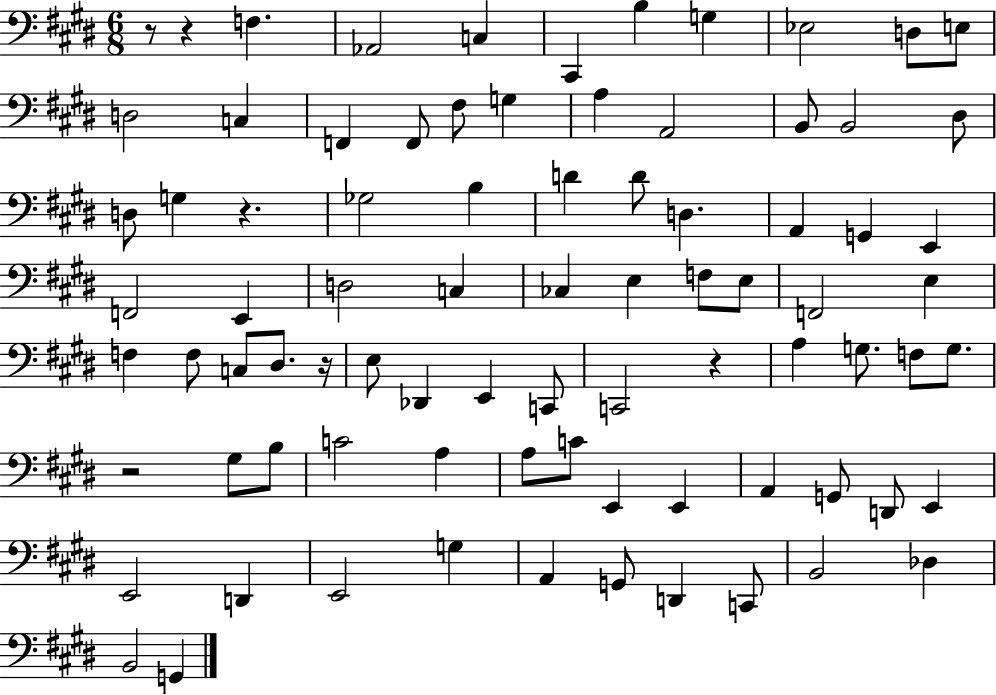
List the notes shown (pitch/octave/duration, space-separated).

R/e R/q F3/q. Ab2/h C3/q C#2/q B3/q G3/q Eb3/h D3/e E3/e D3/h C3/q F2/q F2/e F#3/e G3/q A3/q A2/h B2/e B2/h D#3/e D3/e G3/q R/q. Gb3/h B3/q D4/q D4/e D3/q. A2/q G2/q E2/q F2/h E2/q D3/h C3/q Cb3/q E3/q F3/e E3/e F2/h E3/q F3/q F3/e C3/e D#3/e. R/s E3/e Db2/q E2/q C2/e C2/h R/q A3/q G3/e. F3/e G3/e. R/h G#3/e B3/e C4/h A3/q A3/e C4/e E2/q E2/q A2/q G2/e D2/e E2/q E2/h D2/q E2/h G3/q A2/q G2/e D2/q C2/e B2/h Db3/q B2/h G2/q